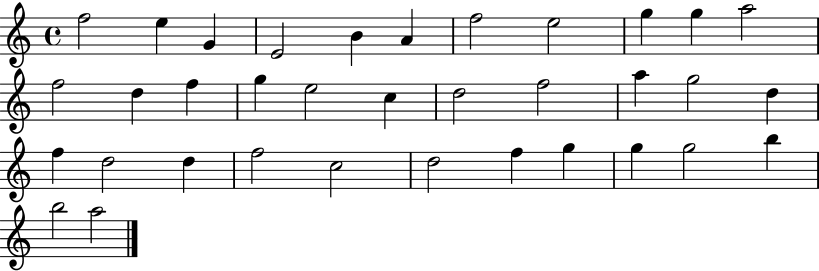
X:1
T:
M:C
L:1/8
K:C
f4 e2 G2 | E4 B2 A2 | f4 e4 | g2 g2 a4 |
f4 d2 f2 | g2 e4 c2 | d4 f4 | a2 g4 d2 |
f2 d4 d2 | f4 c4 | d4 f2 g2 | g2 g4 b2 |
b4 a4 |]